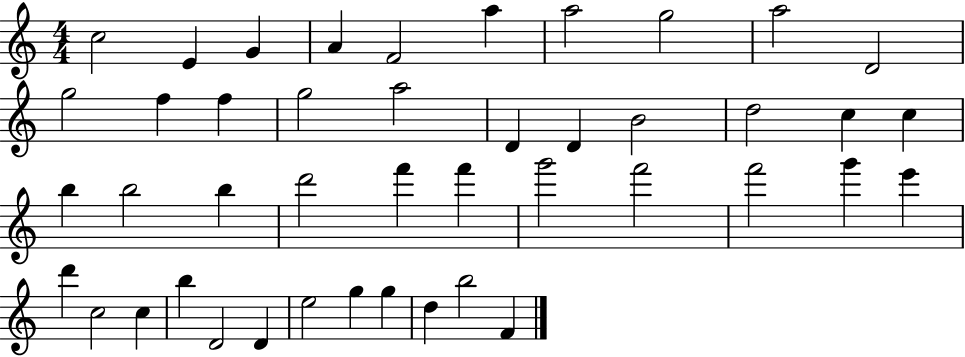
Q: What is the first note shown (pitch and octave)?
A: C5